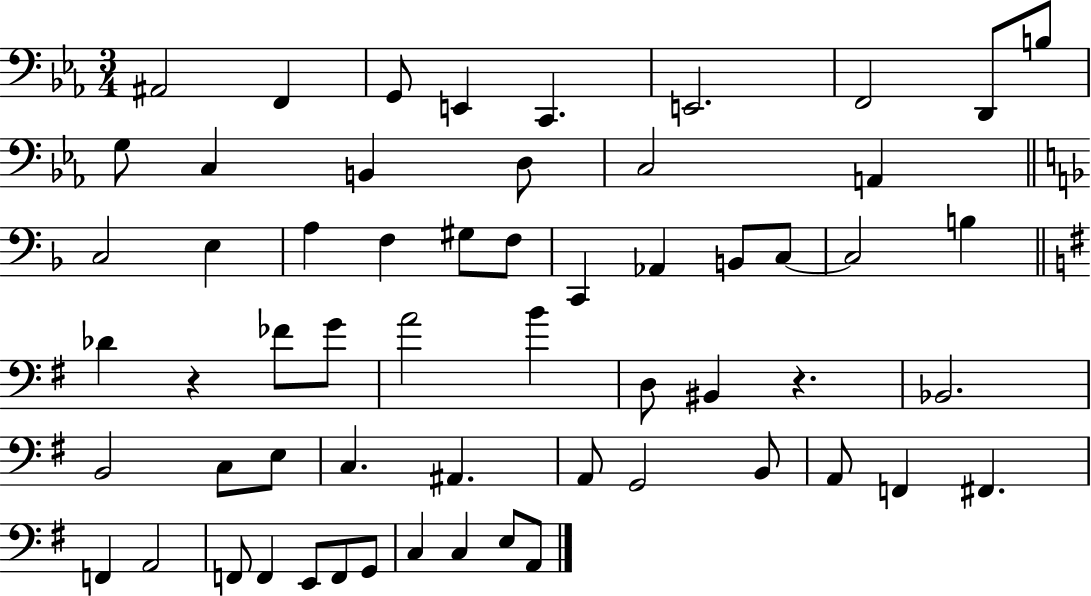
{
  \clef bass
  \numericTimeSignature
  \time 3/4
  \key ees \major
  ais,2 f,4 | g,8 e,4 c,4. | e,2. | f,2 d,8 b8 | \break g8 c4 b,4 d8 | c2 a,4 | \bar "||" \break \key f \major c2 e4 | a4 f4 gis8 f8 | c,4 aes,4 b,8 c8~ | c2 b4 | \break \bar "||" \break \key g \major des'4 r4 fes'8 g'8 | a'2 b'4 | d8 bis,4 r4. | bes,2. | \break b,2 c8 e8 | c4. ais,4. | a,8 g,2 b,8 | a,8 f,4 fis,4. | \break f,4 a,2 | f,8 f,4 e,8 f,8 g,8 | c4 c4 e8 a,8 | \bar "|."
}